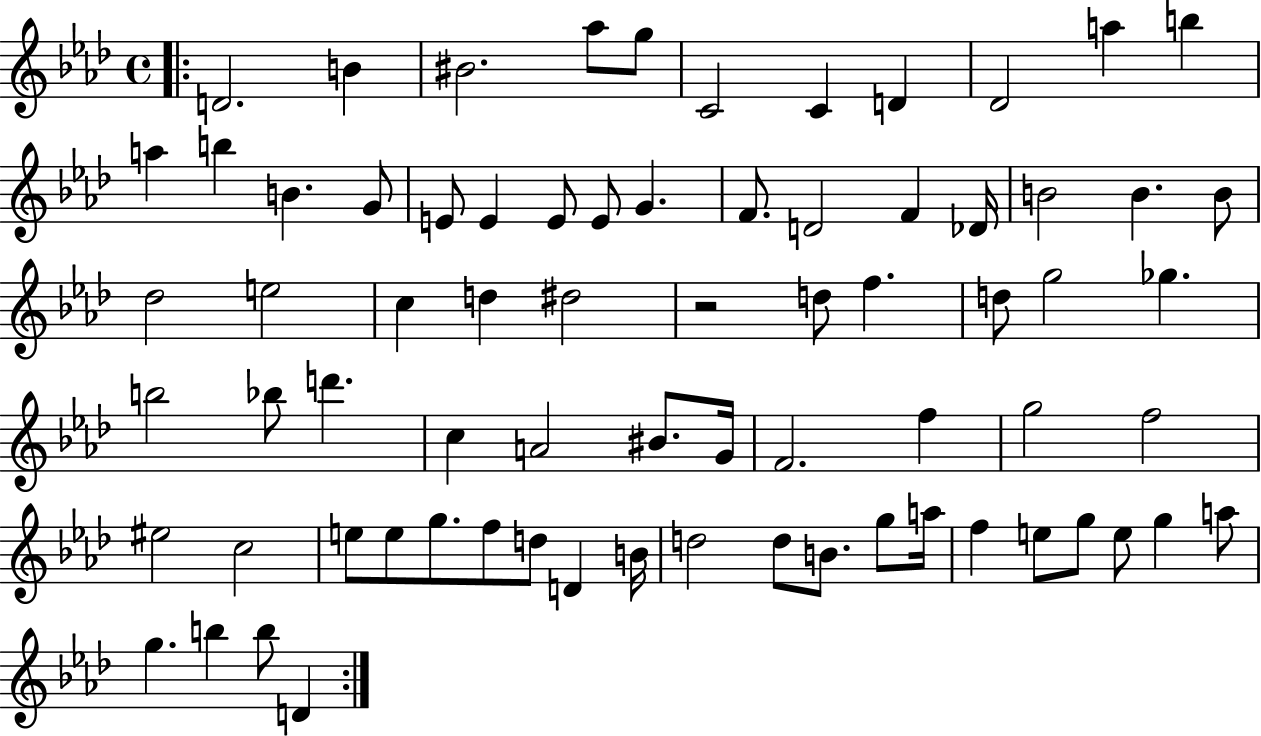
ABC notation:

X:1
T:
M:C
L:1/8
K:Ab
|: =D6 =B2 | ^B6 a g | C4 C2 =D2 | D4 =a2 =b2 |
=a2 =b2 =B3 G | =E =E2 =E =E G3 | F3/2 =D4 F2 _D/2 | =B4 =B3 =B |
d4 =e4 | c2 =d2 ^d4 | z4 =d f3 | =d g4 _g3 |
=b4 _b =d'3 | c2 =A4 ^B3/2 G/2 | F6 f2 | g4 f4 |
^e4 c4 | =e =e g3/2 f =d =D2 =B/2 | =d4 =d =B3/2 g =a/2 | f2 =e g =e g2 =a |
g3 =b2 =b =D2 :|